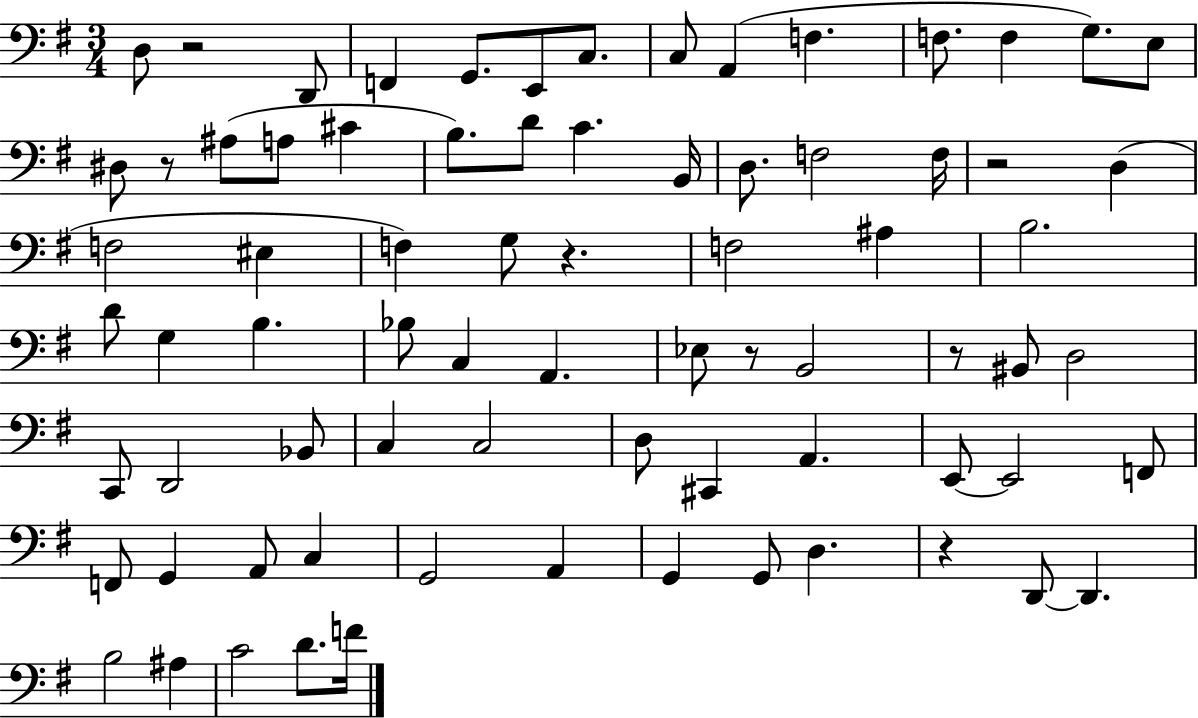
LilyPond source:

{
  \clef bass
  \numericTimeSignature
  \time 3/4
  \key g \major
  d8 r2 d,8 | f,4 g,8. e,8 c8. | c8 a,4( f4. | f8. f4 g8.) e8 | \break dis8 r8 ais8( a8 cis'4 | b8.) d'8 c'4. b,16 | d8. f2 f16 | r2 d4( | \break f2 eis4 | f4) g8 r4. | f2 ais4 | b2. | \break d'8 g4 b4. | bes8 c4 a,4. | ees8 r8 b,2 | r8 bis,8 d2 | \break c,8 d,2 bes,8 | c4 c2 | d8 cis,4 a,4. | e,8~ e,2 f,8 | \break f,8 g,4 a,8 c4 | g,2 a,4 | g,4 g,8 d4. | r4 d,8~ d,4. | \break b2 ais4 | c'2 d'8. f'16 | \bar "|."
}